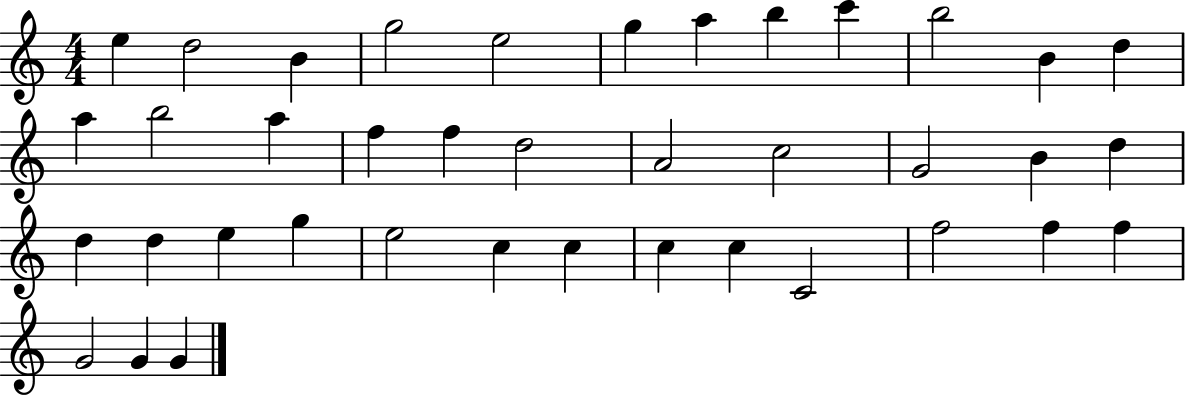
X:1
T:
M:4/4
L:1/8
K:C
e2 d4 B2 | g4 e4 | g2 a2 b2 c'2 | b4 B2 d2 |
a2 b4 a2 | f2 f2 d4 | A4 c4 | G4 B2 d2 |
d2 d2 e2 g2 | e4 c2 c2 | c2 c2 C4 | f4 f2 f2 |
G4 G2 G2 |]